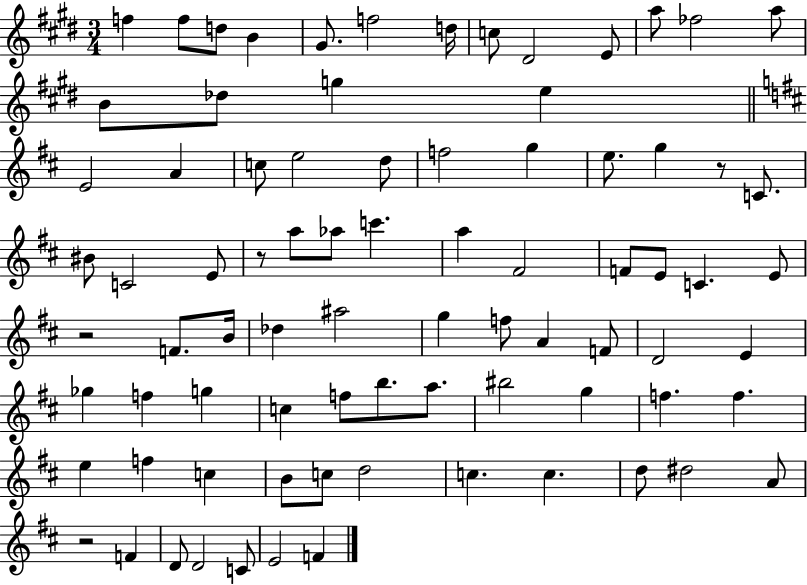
{
  \clef treble
  \numericTimeSignature
  \time 3/4
  \key e \major
  f''4 f''8 d''8 b'4 | gis'8. f''2 d''16 | c''8 dis'2 e'8 | a''8 fes''2 a''8 | \break b'8 des''8 g''4 e''4 | \bar "||" \break \key d \major e'2 a'4 | c''8 e''2 d''8 | f''2 g''4 | e''8. g''4 r8 c'8. | \break bis'8 c'2 e'8 | r8 a''8 aes''8 c'''4. | a''4 fis'2 | f'8 e'8 c'4. e'8 | \break r2 f'8. b'16 | des''4 ais''2 | g''4 f''8 a'4 f'8 | d'2 e'4 | \break ges''4 f''4 g''4 | c''4 f''8 b''8. a''8. | bis''2 g''4 | f''4. f''4. | \break e''4 f''4 c''4 | b'8 c''8 d''2 | c''4. c''4. | d''8 dis''2 a'8 | \break r2 f'4 | d'8 d'2 c'8 | e'2 f'4 | \bar "|."
}